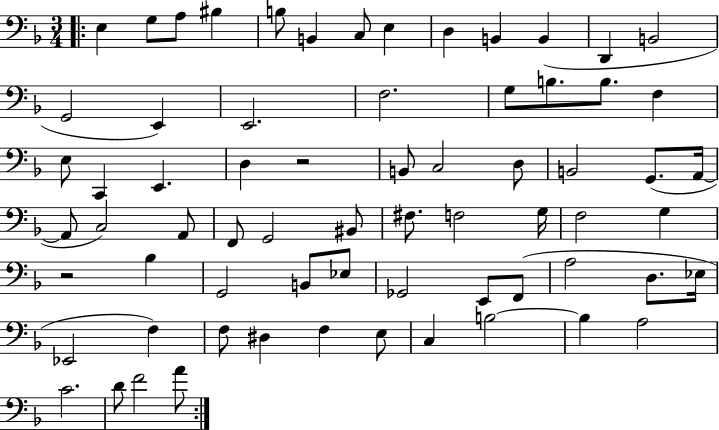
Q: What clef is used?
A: bass